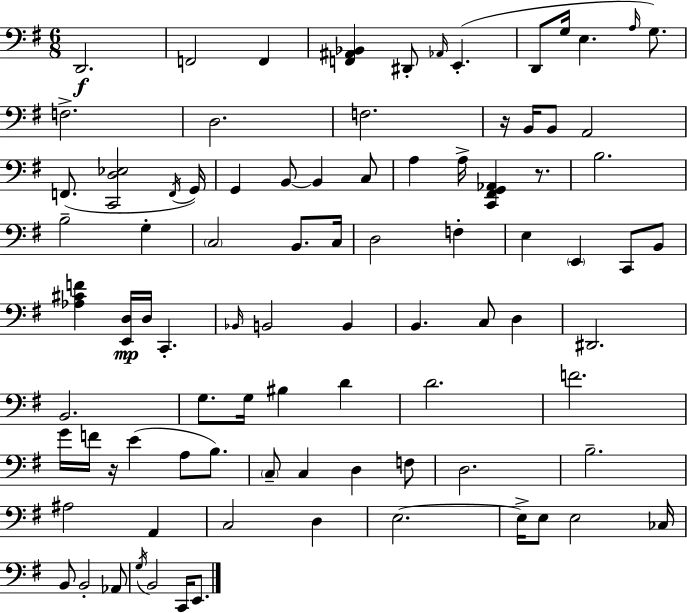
X:1
T:
M:6/8
L:1/8
K:G clef=bass
!f!D,,6 | =F,,4 =F,,2 | [=F,,^A,,_B,,]2 .^D,, {_A,,/2} (.E,,3 | D,, G,/2 E,3 {A,/2} G,3/2) |
!accent!=F,6 | D,6 | =F,6 | z/2 B,,/2 B,, A,,4 |
(=F,,3/2 [C,,D,_E,]4 {/=F,,/2} G,,/2) | G,,2 B,,- B,,2 C, | A,2 !accent!A,/2 [C,,F,,G,,_A,,]2 z3/2 | B,6 |
!tenuto!B,4 .G,2 | C,4 B,,3/2 C,/2 | D,4 .=F,2 | E,2 E,,2 C,, B,, |
[_A,^C=F]2 !mp![E,,D,]/2 D,/2 .=C,,3 | {_B,,/2} =B,,4 =B,,2 | B,,3 C, D,2 | ^D,,6 |
B,,6 | G,3/2 G,/2 ^B,2 D2 | D6 | =F6 |
G/2 =F/2 z/2 (E2 A, B,3/2) | !tenuto!C, C,2 D,2 =F, | D,6 | !tenuto!B,6 |
^A,4 =A,,2 | C,4 D,2 | E,6- | !accent!E,/2 E, E,4 _C,/2 |
B,, .B,,4 _A,, | {/G,/2} B,,4 C,,/2 E,,3/2 |]